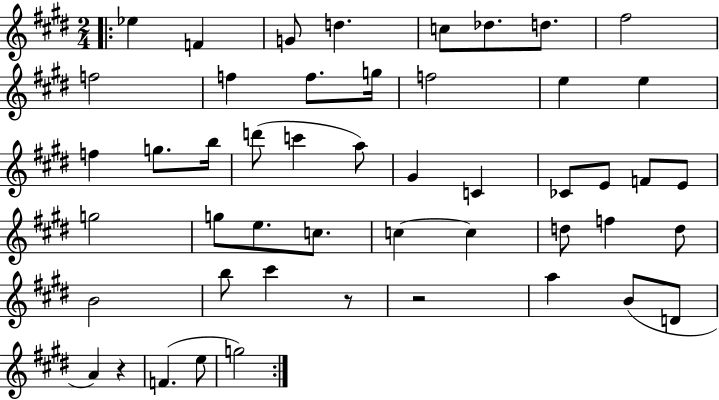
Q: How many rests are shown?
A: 3